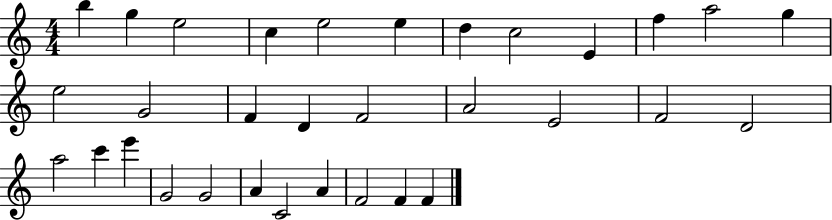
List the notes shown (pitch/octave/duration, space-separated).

B5/q G5/q E5/h C5/q E5/h E5/q D5/q C5/h E4/q F5/q A5/h G5/q E5/h G4/h F4/q D4/q F4/h A4/h E4/h F4/h D4/h A5/h C6/q E6/q G4/h G4/h A4/q C4/h A4/q F4/h F4/q F4/q